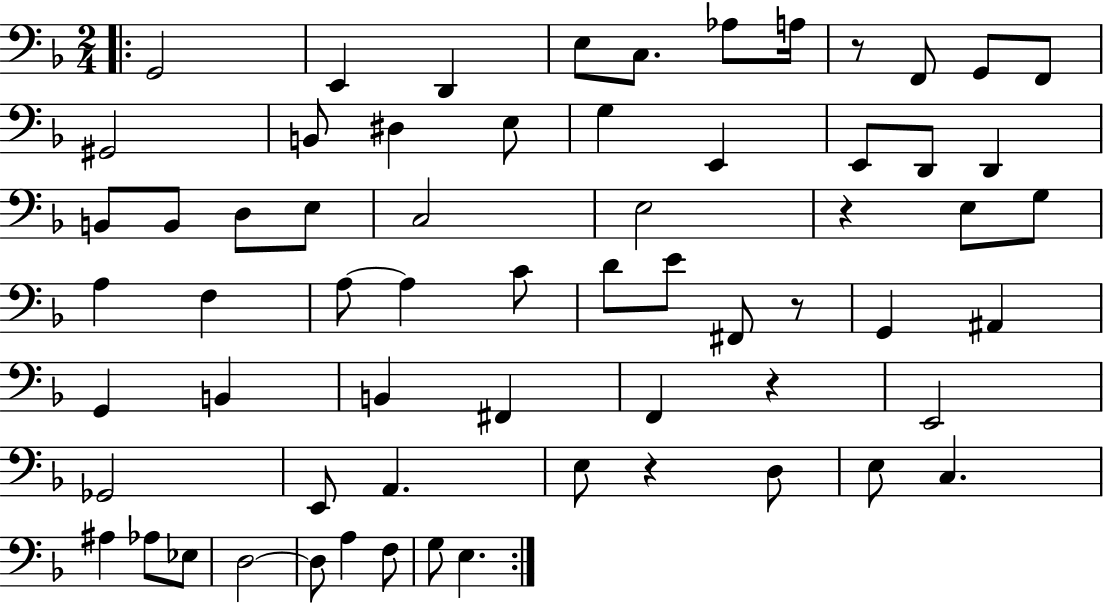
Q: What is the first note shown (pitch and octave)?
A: G2